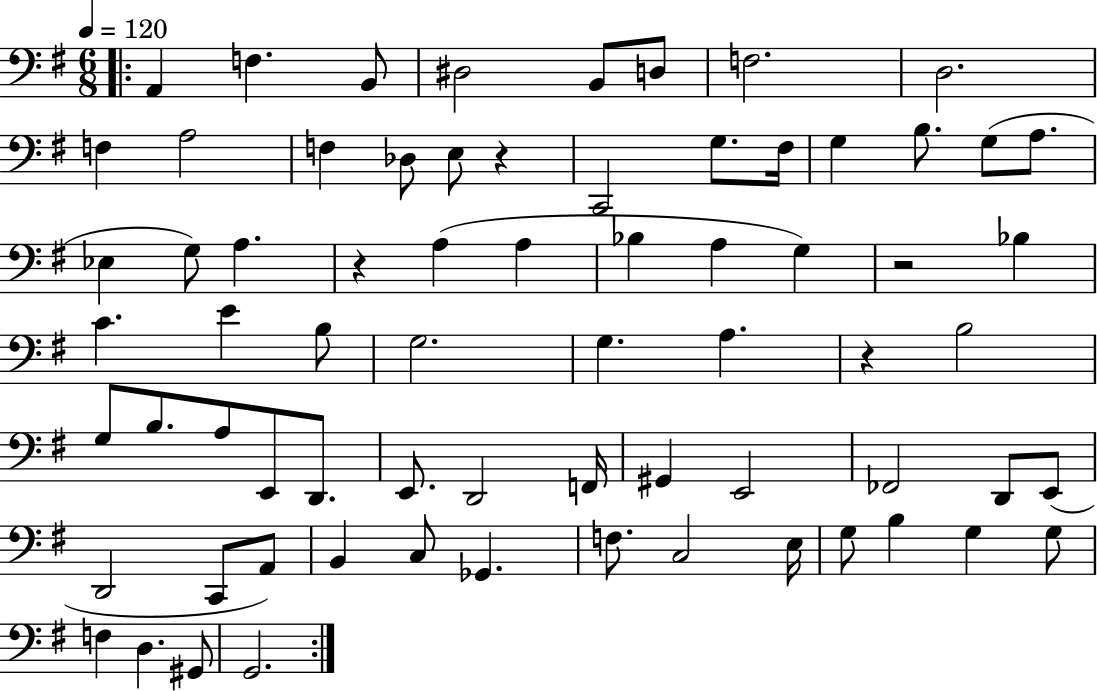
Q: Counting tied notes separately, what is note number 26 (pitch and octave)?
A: Bb3